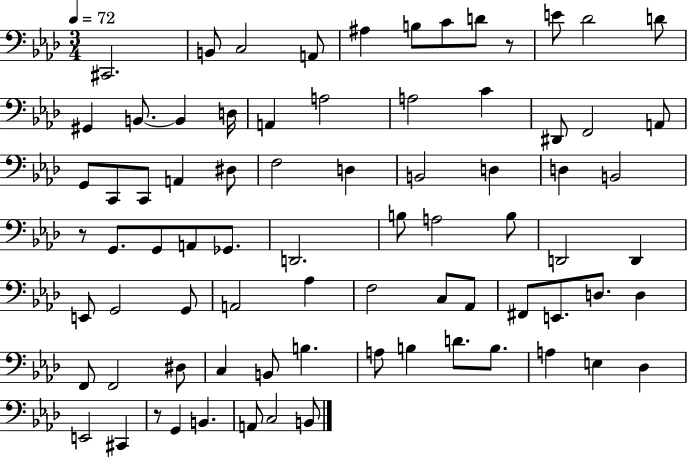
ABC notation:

X:1
T:
M:3/4
L:1/8
Q:1/4=72
K:Ab clef=bass
^C,,6 | =B,, C,4 =A,, | ^A,2 =B, C =D z | =E D4 =D |
^G,,2 =B,,3/2- =B,,2 =D,/2 | =A,,2 =A,4 | =A,4 C2 | ^D,, F,,4 =A,, |
G,, C,, C,, =A,,2 ^D, | F,4 =D,2 | =B,,4 =D,2 | =D,2 =B,,4 |
z G,,3/2 G,, =A,, _G,,3/2 | =D,,6 | =B, =A,4 =B, | =D,,4 =D,,2 |
=E,, G,,4 G,, | =A,,4 _A,2 | F,4 C, A,, | ^F,, =E,,3/2 =D,3/2 =D,2 |
F,, F,,4 ^D, | C,2 =B,, =B,3 | =A, =B,2 =D3/2 =B,3/2 | =A,2 =E,2 D,2 |
=E,,4 ^C,,2 | z G,,2 =B,,3 | =A,, C,4 =B,, |]